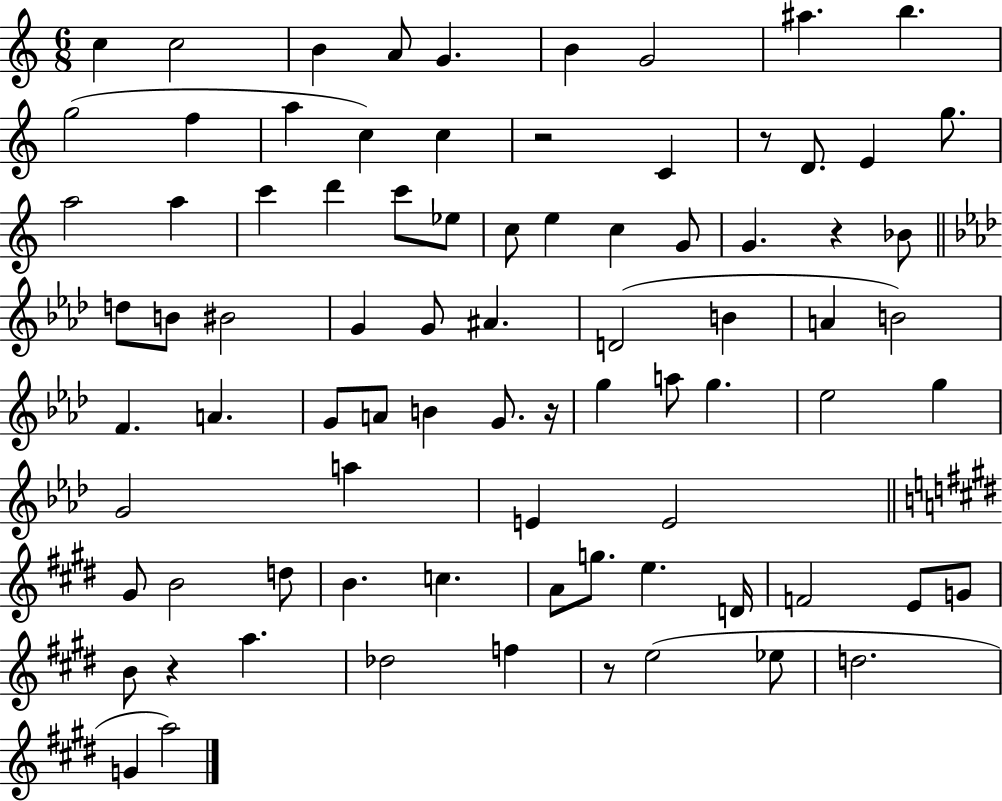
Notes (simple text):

C5/q C5/h B4/q A4/e G4/q. B4/q G4/h A#5/q. B5/q. G5/h F5/q A5/q C5/q C5/q R/h C4/q R/e D4/e. E4/q G5/e. A5/h A5/q C6/q D6/q C6/e Eb5/e C5/e E5/q C5/q G4/e G4/q. R/q Bb4/e D5/e B4/e B#4/h G4/q G4/e A#4/q. D4/h B4/q A4/q B4/h F4/q. A4/q. G4/e A4/e B4/q G4/e. R/s G5/q A5/e G5/q. Eb5/h G5/q G4/h A5/q E4/q E4/h G#4/e B4/h D5/e B4/q. C5/q. A4/e G5/e. E5/q. D4/s F4/h E4/e G4/e B4/e R/q A5/q. Db5/h F5/q R/e E5/h Eb5/e D5/h. G4/q A5/h